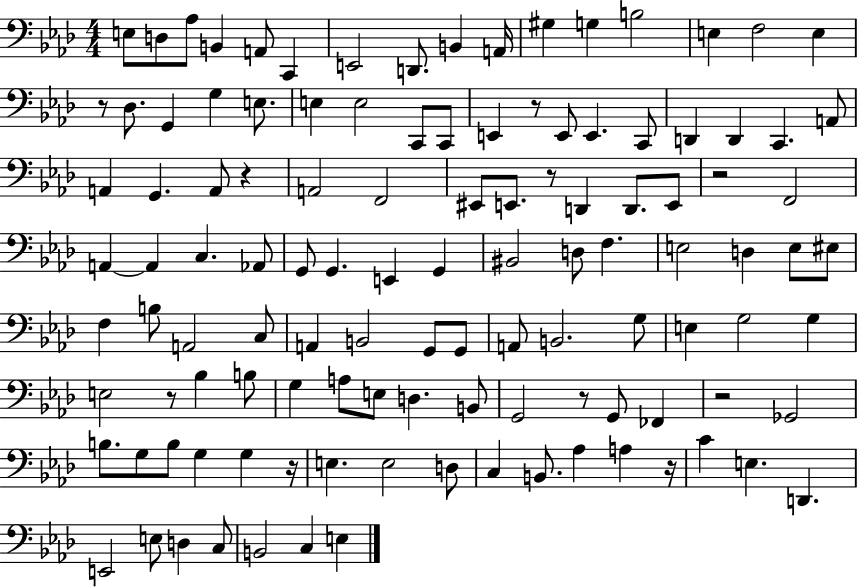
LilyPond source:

{
  \clef bass
  \numericTimeSignature
  \time 4/4
  \key aes \major
  e8 d8 aes8 b,4 a,8 c,4 | e,2 d,8. b,4 a,16 | gis4 g4 b2 | e4 f2 e4 | \break r8 des8. g,4 g4 e8. | e4 e2 c,8 c,8 | e,4 r8 e,8 e,4. c,8 | d,4 d,4 c,4. a,8 | \break a,4 g,4. a,8 r4 | a,2 f,2 | eis,8 e,8. r8 d,4 d,8. e,8 | r2 f,2 | \break a,4~ a,4 c4. aes,8 | g,8 g,4. e,4 g,4 | bis,2 d8 f4. | e2 d4 e8 eis8 | \break f4 b8 a,2 c8 | a,4 b,2 g,8 g,8 | a,8 b,2. g8 | e4 g2 g4 | \break e2 r8 bes4 b8 | g4 a8 e8 d4. b,8 | g,2 r8 g,8 fes,4 | r2 ges,2 | \break b8. g8 b8 g4 g4 r16 | e4. e2 d8 | c4 b,8. aes4 a4 r16 | c'4 e4. d,4. | \break e,2 e8 d4 c8 | b,2 c4 e4 | \bar "|."
}